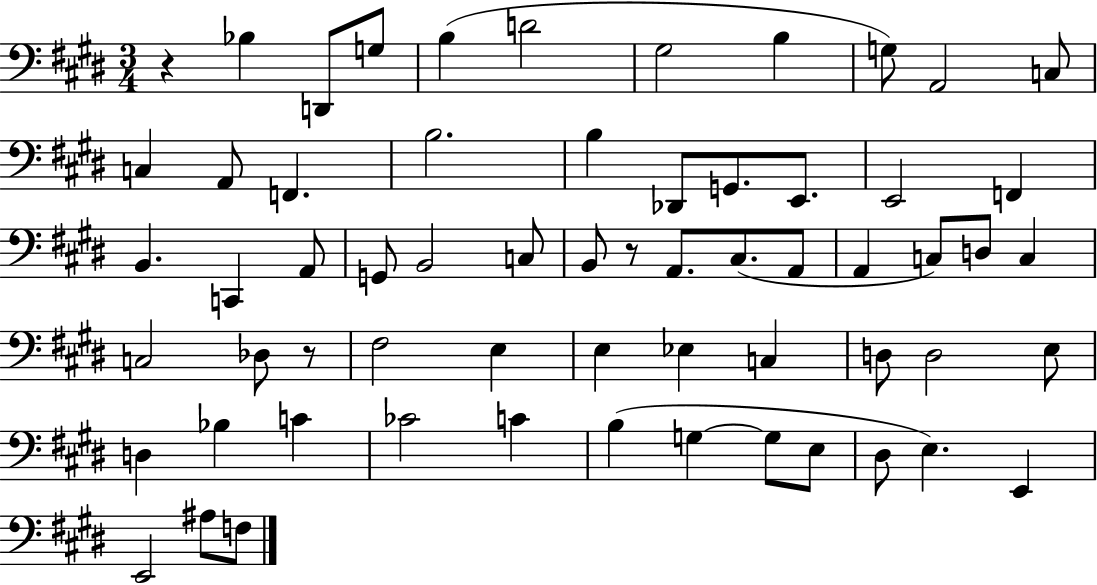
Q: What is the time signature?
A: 3/4